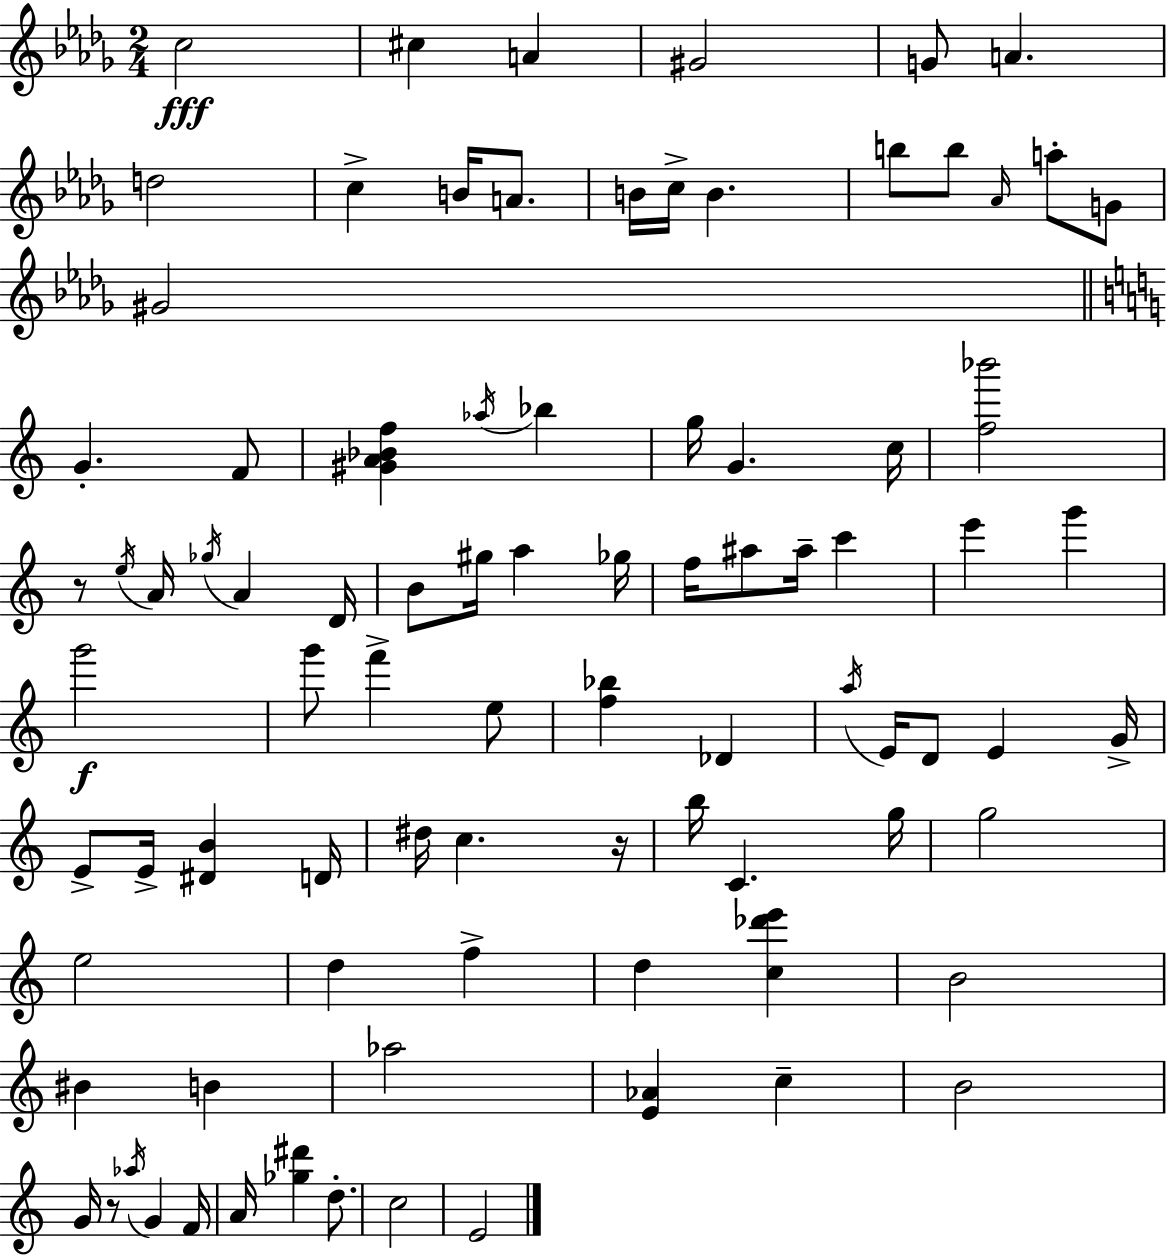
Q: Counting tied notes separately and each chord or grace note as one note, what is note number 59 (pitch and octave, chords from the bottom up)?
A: D#5